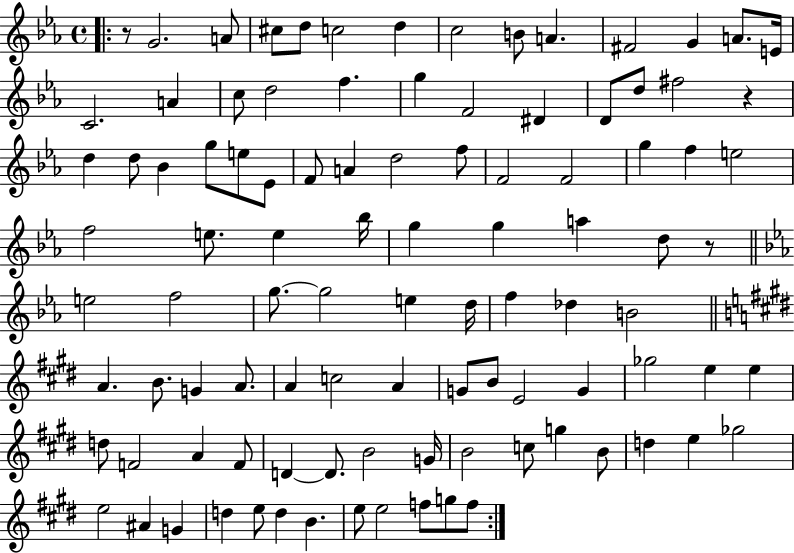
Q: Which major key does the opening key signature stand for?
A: Eb major